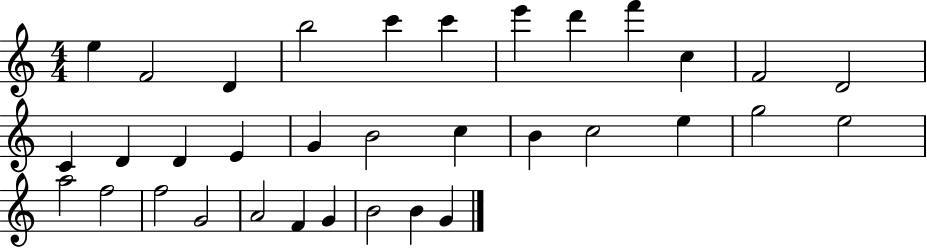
{
  \clef treble
  \numericTimeSignature
  \time 4/4
  \key c \major
  e''4 f'2 d'4 | b''2 c'''4 c'''4 | e'''4 d'''4 f'''4 c''4 | f'2 d'2 | \break c'4 d'4 d'4 e'4 | g'4 b'2 c''4 | b'4 c''2 e''4 | g''2 e''2 | \break a''2 f''2 | f''2 g'2 | a'2 f'4 g'4 | b'2 b'4 g'4 | \break \bar "|."
}